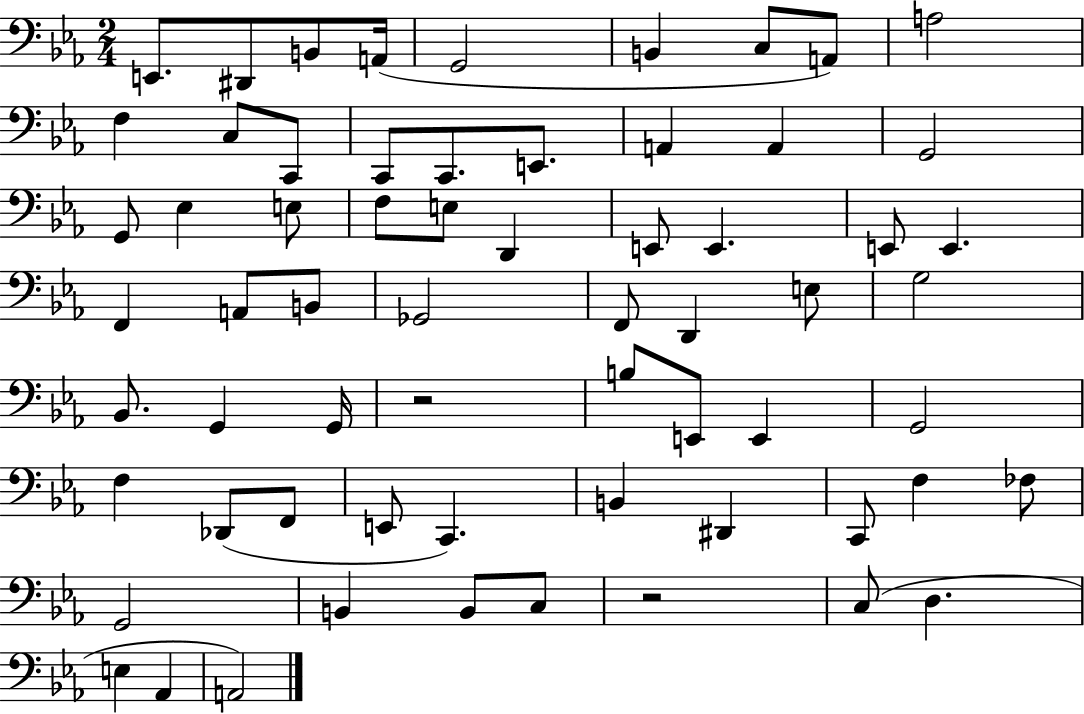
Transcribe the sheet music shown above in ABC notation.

X:1
T:
M:2/4
L:1/8
K:Eb clef=bass
=E,,3/2 ^D,, =B,, (=A,,/2 | G,,4 | =B,,2 C, =A,,) | =A,4 |
F,2 C, C,, | C,, C,,3/2 =E,,3/2 | =A,,2 =A,,2 | G,,4 |
G,, E,2 =E, | F, =E, D,,2 | =E,, =E,,3 | =E,, =E,,3 |
F,,2 =A,, =B,, | _G,,4 | F,, D,,2 =E, | G,4 |
B,,3/2 G,,2 G,,/2 | z4 | =B, =E,, =E,,2 | G,,4 |
F,2 (_D,, F,, | =E,, C,,3) | =B,,2 ^D,,2 | C,, F,2 _F, |
G,,4 | =B,,2 =B,, C, | z4 | (C, D,3 |
=E,2 A,,2 | =A,,4) |]